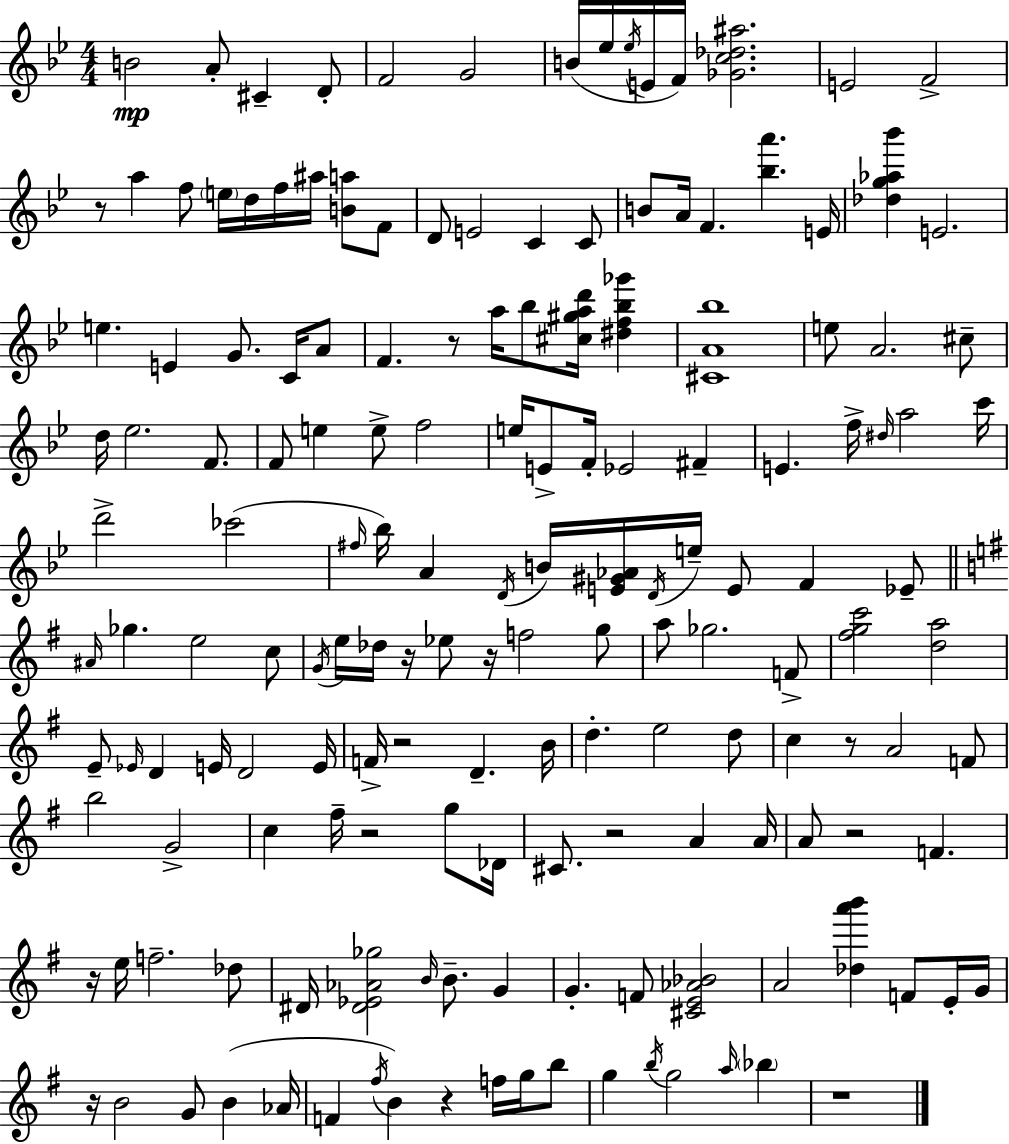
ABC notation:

X:1
T:
M:4/4
L:1/8
K:Gm
!mp!=B4 .A !tenuto!^C2 .D | F4 G4 | (=B/2 e/2 {/e/2} =E/2 F/2) [_Gc_d^a]6 | =E4 !accent!F4 |
z a2 f =e/2 d/2 f/2 ^a/2 [=B=a] F | D =E4 C2 C | =B A/2 F3 [_ba']3 =E/2 | [_dg_ab']2 =E6 |
=e3 =E2 G3/2 C/2 A | F3 z a/2 b [^c^gad']/2 [^dfb_g']2 | [^CAb]8 | =e A6 !tenuto!^c |
d/2 e6 F3/2 | F =e2 !accent!=e f4 | =e/2 !accent!=E .F/2 _E4 !tenuto!^F2 | =E3 !accent!f/2 {^d/2} a4 c'/2 |
!accent!d'4 (_c'4 | {^f/2} b/2) A2 {/D/2} =B/2 [=E^G_A]/2 {/D/2} !tenuto!=e/2 =E =F2 !tenuto!_E ||
K:G
{^A/2} _g3 e4 c | {/G/2} e/2 _d/2 z/2 _e z/2 =f4 g | a _g6 !accent!=F | [fgc']4 [da]4 |
!tenuto!E {_E/2} D2 =E/2 D4 =E/2 | !accent!=F/2 z4 !tenuto!D3 B/2 | .d3 e4 d | c2 z A4 =F |
b4 !accent!G4 | c2 !tenuto!f/2 z4 g _D/2 | ^C3/2 z4 A2 A/2 | A z4 =F3 |
z/2 e/2 !tenuto!=f6 _d | ^D/2 [^D_E_A_g]4 {B/2} !tenuto!B3/2 =G2 | .G3 =F [^CE_A_B]4 | A4 [_da'b']2 =F .E/2 G/2 |
z/2 B4 G (B2 _A/2 | =F2 {/^f/2} B2) z2 =f/2 g/2 b | g2 {/b/2} g4 {a/2} _b2 | z8 |]